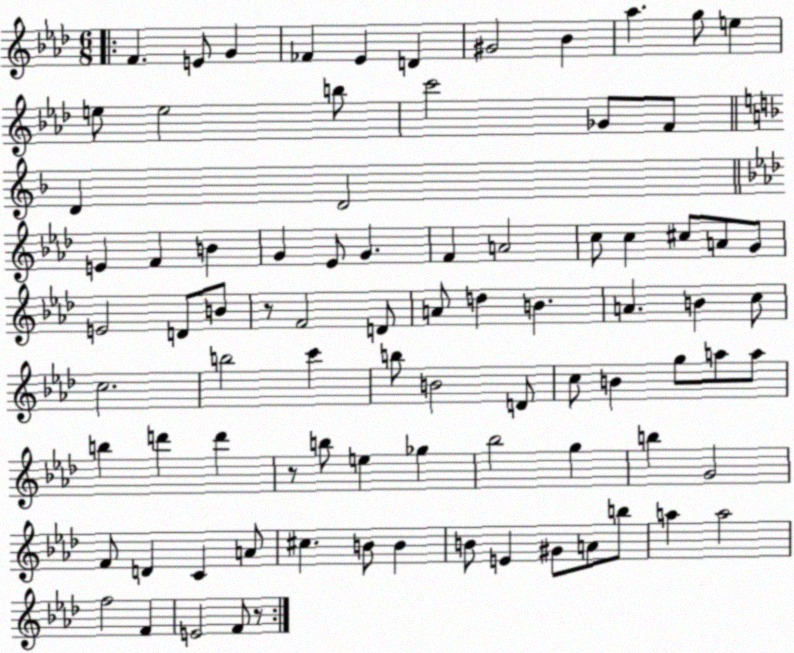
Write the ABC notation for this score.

X:1
T:
M:6/8
L:1/8
K:Ab
|: F3 =E G2 | _F2 E2 =D2 | ^G4 B2 | a3 g =e2 |
=e =e4 =b | c'4 _G F ||
K:F
D2 D4 ||
K:Fm
=E2 F2 =B2 | G2 E G3 | F2 =A4 | c c2 ^c =A G |
=E4 =D =B | z F4 =D | =A =d2 =B3 | =A3 =B2 c |
c6 | =b4 c'2 | =b =B4 =D | c =B2 g =a =a |
=b2 =d'2 =d'2 | z =b =e2 _g2 | b4 g2 | =b2 G4 |
F =D2 C2 =A | ^c3 =B =B2 | =B =E2 ^G =A =b | =a2 =a4 |
f4 F2 | =E4 F z :|